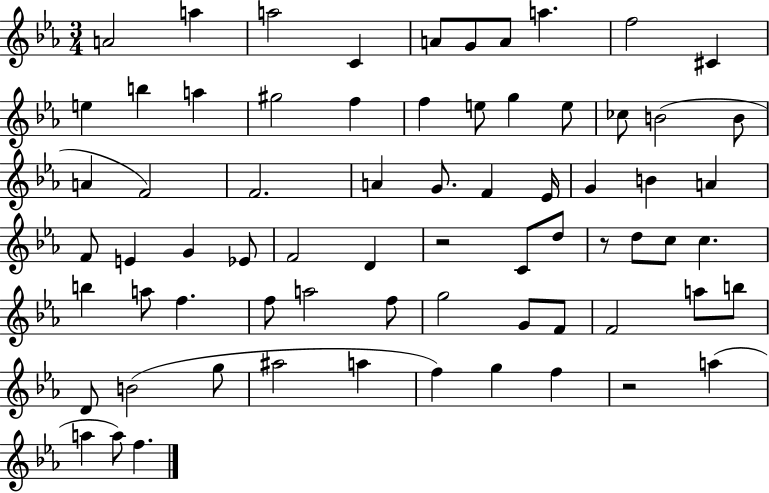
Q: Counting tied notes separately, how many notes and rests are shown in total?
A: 70